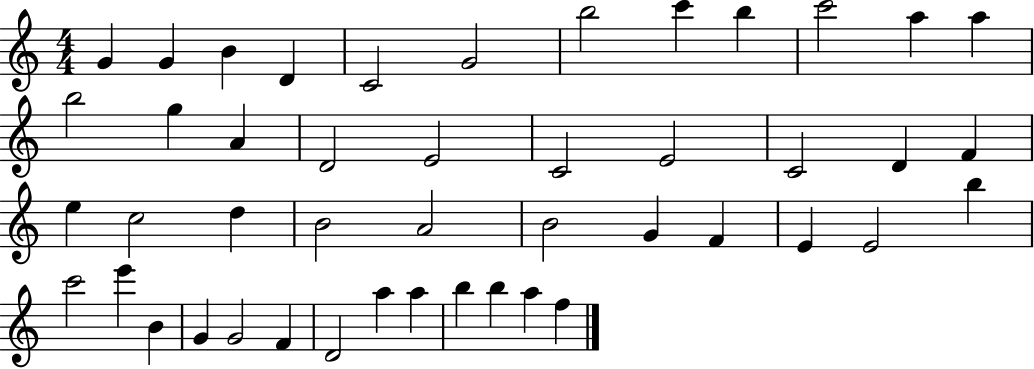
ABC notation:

X:1
T:
M:4/4
L:1/8
K:C
G2 G2 B2 D2 | C4 G4 | b4 c'2 b2 | c'4 a2 a2 |
b4 g2 A2 | D4 E4 | C4 E4 | C4 D2 F2 |
e2 c4 d2 | B4 A4 | B4 G2 F2 | E2 E4 b2 |
c'4 e'2 B2 | G2 G4 F2 | D4 a2 a2 | b2 b2 a2 f2 |]